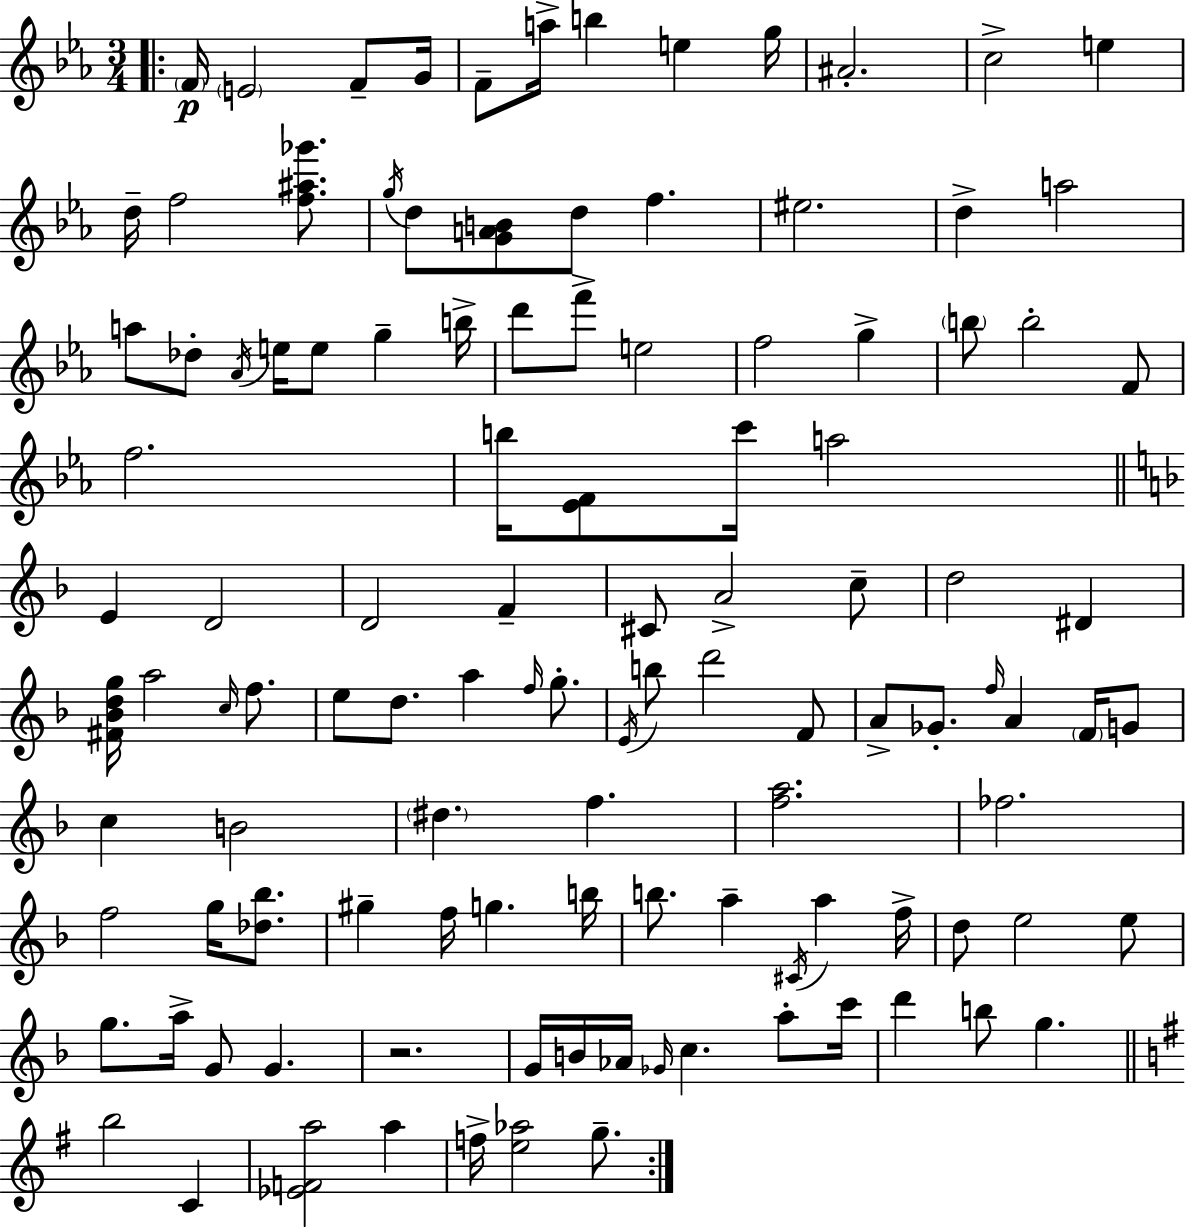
X:1
T:
M:3/4
L:1/8
K:Eb
|: !p!F/2 =E4 !tenuto!F G/2 | !tenuto!F !accent!=a/2 =b2 =e2 g/2 | .^A6 | !accent!c4 =e2 |
!tenuto!d/2 f4 [f^a_g']3/2 | {/g/2} d [G=A=B] d f3 | ^e6 | !accent!d2 =a4 |
=a ._d {/_A/2} =e/2 =e !tenuto!g2 !accent!=b/2 | d' !accent!f' =e4 | f4 !accent!g2 | =b .=b4 F |
f6 | =b/2 [EF] c'/2 =a4 ||
K:F
E2 D4 | D4 !tenuto!F2 | ^C !accent!A4 !tenuto!=c | d4 ^D2 |
[^FBdg]/2 a4 {c/2} =f3/2 | e d3/2 a2 {f/2} .g3/2 | {/E/2} =b d'4 F | !accent!A ._G3/2 {f/2} A2 F/2 =G |
c2 =B4 | ^d3 f3 | [fa]6 | _f6 |
f4 g/2 [_db]3/2 | !tenuto!^g2 f/2 =g3 =b/2 | =b3/2 !tenuto!a2 {/^C/2} a2 !accent!f/2 | d e4 e |
g3/2 !accent!a/2 G G3 | z6 | G/2 =B/2 _A/2 {_G/2} c3 .=a c'/2 | d'2 =b g3 ||
K:G
b4 C2 | [_E=Fa]4 a2 | !accent!=f/2 [e_a]4 !tenuto!g3/2 :|